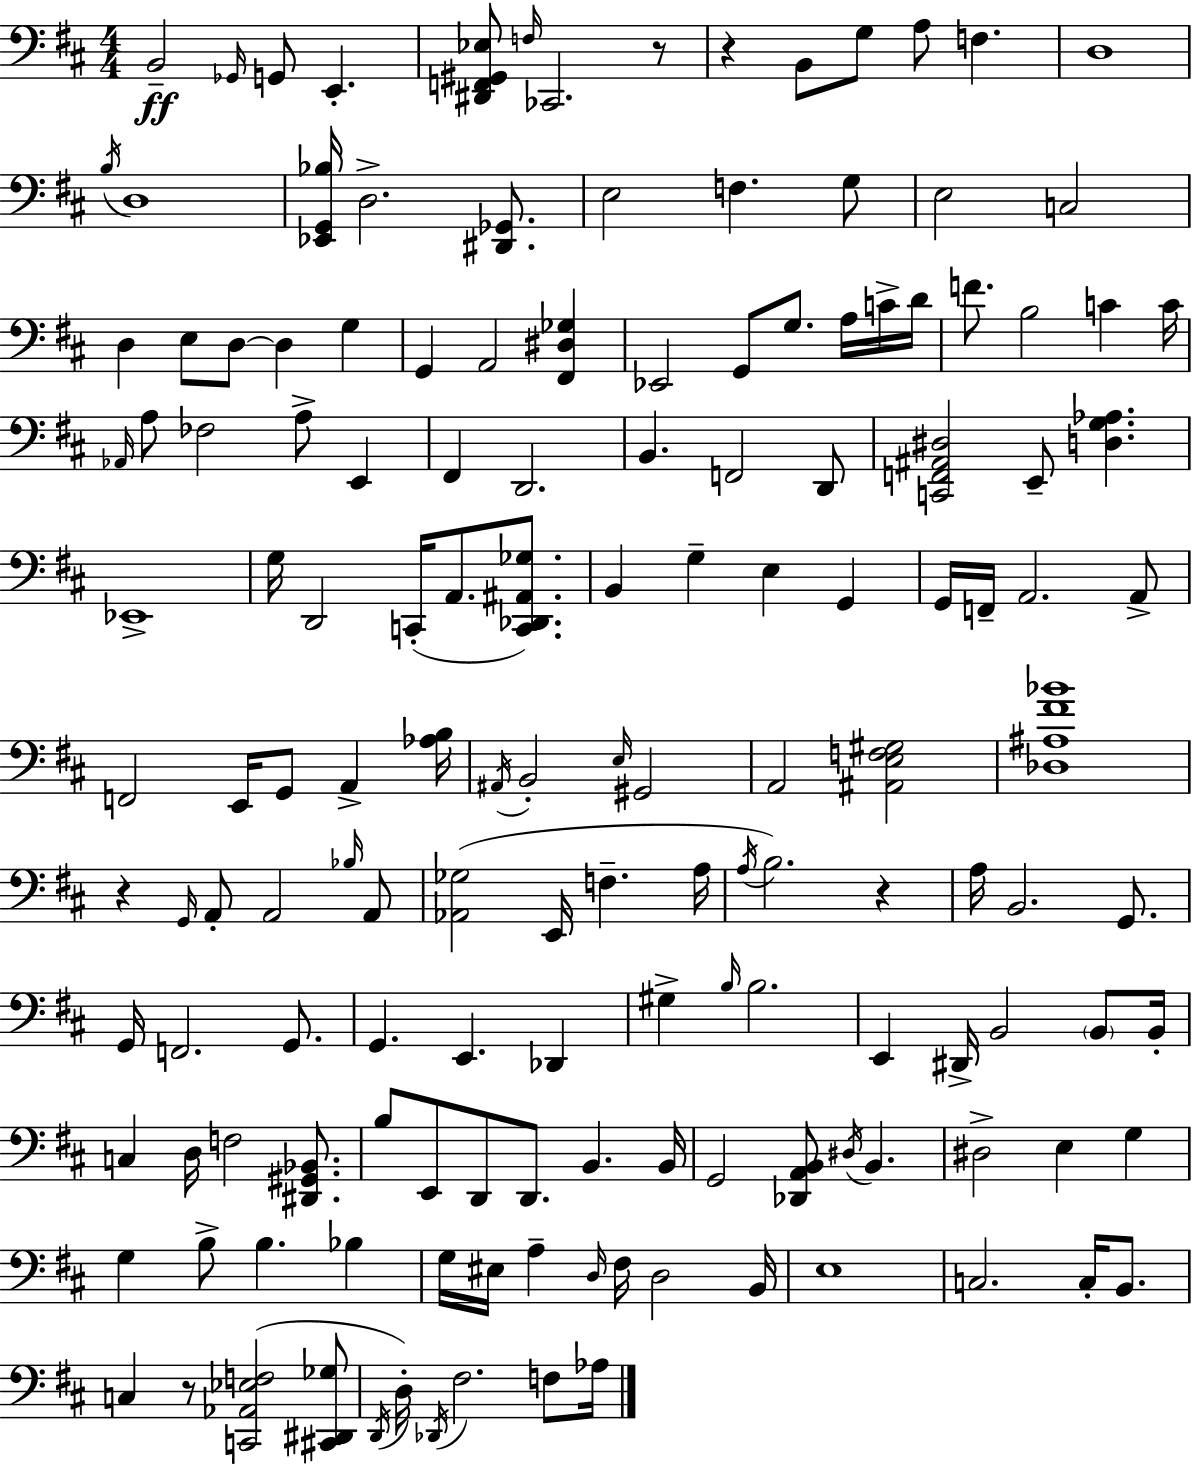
B2/h {Gb2/s} G2/e E2/q. [D#2,F2,G#2,Eb3]/e {F3/s} Cb2/h. R/e R/q B2/e G3/e A3/e F3/q. D3/w {B3/s} D3/w [Eb2,G2,Bb3]/s D3/h. [D#2,Gb2]/e. E3/h F3/q. G3/e E3/h C3/h D3/q E3/e D3/e D3/q G3/q G2/q A2/h [F#2,D#3,Gb3]/q Eb2/h G2/e G3/e. A3/s C4/s D4/s F4/e. B3/h C4/q C4/s {Ab2/s} A3/e Fb3/h A3/e E2/q F#2/q D2/h. B2/q. F2/h D2/e [C2,F2,A#2,D#3]/h E2/e [D3,G3,Ab3]/q. Eb2/w G3/s D2/h C2/s A2/e. [C2,Db2,A#2,Gb3]/e. B2/q G3/q E3/q G2/q G2/s F2/s A2/h. A2/e F2/h E2/s G2/e A2/q [Ab3,B3]/s {A#2/s} B2/h {E3/s} G#2/h A2/h [A#2,E3,F3,G#3]/h [Db3,A#3,F#4,Bb4]/w R/q {G2/s} A2/e A2/h {Bb3/s} A2/e [Ab2,Gb3]/h E2/s F3/q. A3/s {A3/s} B3/h. R/q A3/s B2/h. G2/e. G2/s F2/h. G2/e. G2/q. E2/q. Db2/q G#3/q {B3/s} B3/h. E2/q D#2/s B2/h B2/e B2/s C3/q D3/s F3/h [D#2,G#2,Bb2]/e. B3/e E2/e D2/e D2/e. B2/q. B2/s G2/h [Db2,A2,B2]/e {D#3/s} B2/q. D#3/h E3/q G3/q G3/q B3/e B3/q. Bb3/q G3/s E#3/s A3/q {D3/s} F#3/s D3/h B2/s E3/w C3/h. C3/s B2/e. C3/q R/e [C2,Ab2,Eb3,F3]/h [C#2,D#2,Gb3]/e {D2/s} D3/s {Db2/s} F#3/h. F3/e Ab3/s